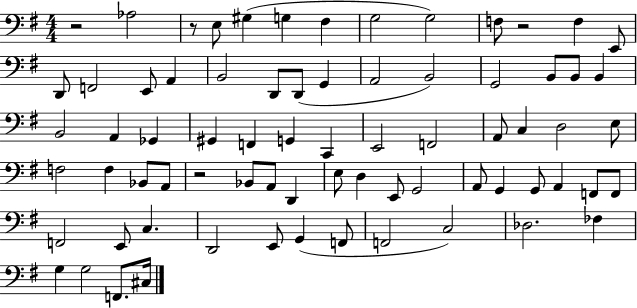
R/h Ab3/h R/e E3/e G#3/q G3/q F#3/q G3/h G3/h F3/e R/h F3/q E2/e D2/e F2/h E2/e A2/q B2/h D2/e D2/e G2/q A2/h B2/h G2/h B2/e B2/e B2/q B2/h A2/q Gb2/q G#2/q F2/q G2/q C2/q E2/h F2/h A2/e C3/q D3/h E3/e F3/h F3/q Bb2/e A2/e R/h Bb2/e A2/e D2/q E3/e D3/q E2/e G2/h A2/e G2/q G2/e A2/q F2/e F2/e F2/h E2/e C3/q. D2/h E2/e G2/q F2/e F2/h C3/h Db3/h. Fb3/q G3/q G3/h F2/e. C#3/s